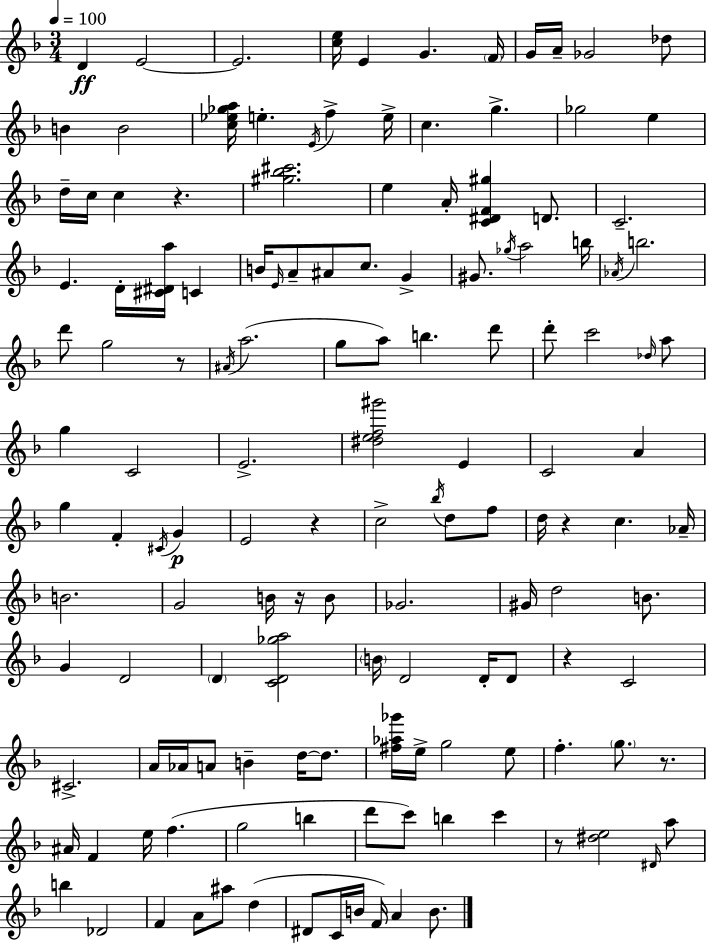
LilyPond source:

{
  \clef treble
  \numericTimeSignature
  \time 3/4
  \key f \major
  \tempo 4 = 100
  d'4\ff e'2~ | e'2. | <c'' e''>16 e'4 g'4. \parenthesize f'16 | g'16 a'16-- ges'2 des''8 | \break b'4 b'2 | <c'' ees'' ges'' a''>16 e''4.-. \acciaccatura { e'16 } f''4-> e''16-> | c''4. g''4.-> | ges''2 e''4 | \break d''16-- c''16 c''4 r4. | <gis'' bes'' cis'''>2. | e''4 a'16-. <c' dis' f' gis''>4 d'8. | c'2.-- | \break e'4. d'16-. <cis' dis' a''>16 c'4 | b'16 \grace { e'16 } a'8-- ais'8 c''8. g'4-> | gis'8. \acciaccatura { ges''16 } a''2 b''16 | \acciaccatura { aes'16 } b''2. | \break d'''8 g''2 r8 | \acciaccatura { ais'16 } a''2.( | g''8 a''8) b''4. d'''8 | d'''8-. c'''2 \grace { des''16 } a''8 | \break g''4 c'2 | e'2.-> | <dis'' e'' f'' gis'''>2 e'4 | c'2 a'4 | \break g''4 f'4-. \acciaccatura { cis'16 }\p g'4 | e'2 r4 | c''2-> \acciaccatura { bes''16 } d''8 f''8 | d''16 r4 c''4. aes'16-- | \break b'2. | g'2 b'16 r16 b'8 | ges'2. | gis'16 d''2 b'8. | \break g'4 d'2 | \parenthesize d'4 <c' d' ges'' a''>2 | \parenthesize b'16 d'2 d'16-. d'8 | r4 c'2 | \break cis'2.-> | a'16 aes'16 a'8 b'4-- d''16~ d''8. | <fis'' aes'' ges'''>16 e''16-> g''2 e''8 | f''4.-. \parenthesize g''8. r8. | \break ais'16 f'4 e''16 f''4.( | g''2 b''4 | d'''8 c'''8) b''4 c'''4 | r8 <dis'' e''>2 \grace { dis'16 } a''8 | \break b''4 des'2 | f'4 a'8 ais''8 d''4( | dis'8 c'16 b'16 f'16) a'4 b'8. | \bar "|."
}